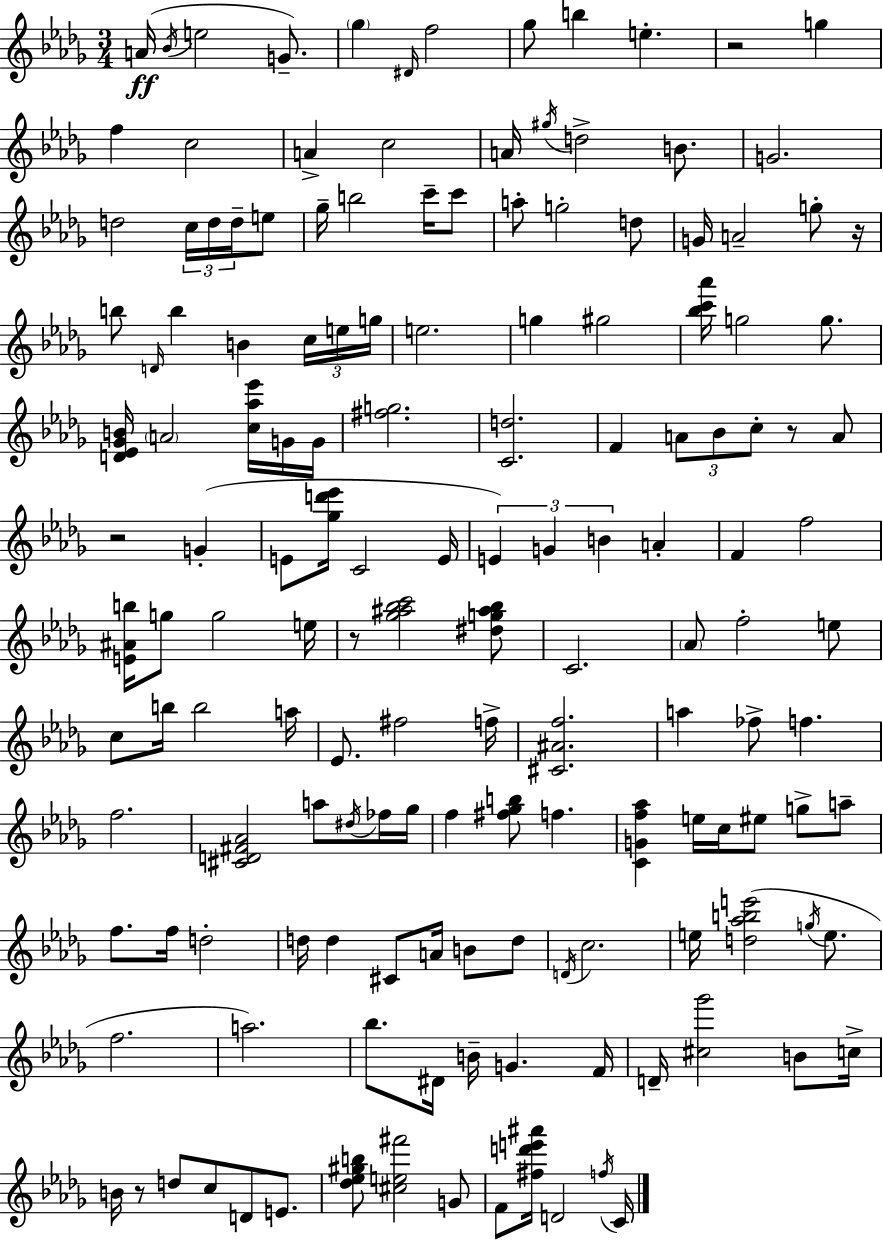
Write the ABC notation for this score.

X:1
T:
M:3/4
L:1/8
K:Bbm
(!ff!=A/2 {/B/2} =e4 !tenuto!=G3/2) | g2 {^D/2} f4 | g =b2 .=e3 | z4 =g2 |
f2 c4 | !accent!=A2 c4 | =A/2 {/^g/2} !accent!=d4 =B3/2 | =G6 |
=d4 (3c/2 =d/2 !tenuto!=d/2 =e | !tenuto!g/2 =b4 !tenuto!c'/2 c' | .=a .=g4 =d | =G/2 !tenuto!=A4 .=g z/2 |
=b {=D/2} =b2 =B2 (3c/2 =e/2 =g/2 | =e6 | =g2 ^g4 | [bc'a']/2 =g4 =g3/2 |
[=DEG=B]/2 =A4 [c_ae']/2 =G/2 =G/2 | [^f=g]6 | [C=d]6 | F2 (3=A B .c z =A |
z4 (.=G2 | =E [g=d'_e']/2 C4 =E/2 | (3=E2) =G2 =B2 .=A2 | F2 f4 |
[=E^A=b]/2 =g =g4 =e/2 | z [g^abc']4 [^d=g^ab] | C6 | A .f4 =e |
c =b/2 =b4 =a/2 | E3/2 ^f4 !accent!=f/2 | [^C^Af]6 | =a2 !accent!_f =f3 |
f6 | [^C=D^FA]4 =a {/^d/2} _f/2 g/2 | f2 [^fg=b] =f3 | [C=Gfa]2 =e/2 c/2 ^e !accent!=g !tenuto!=a |
f3/2 f/2 .=d4 | =d/2 =d2 ^C =A/2 =B =d | {/=D/2} c6 | =e/2 ([=da=b=e']4 {/=g/2} =e3/2 |
f6 | =a6) | b3/2 ^D/2 !tenuto!=B/2 =G3 F/2 | !tenuto!=D/2 [^cg']4 =B !accent!=c/2 |
=B/2 z =d c =D =E3/2 | [de^g=b] [^c=e^f']4 =G | F [^f=d'=e'^a']/2 =D4 {/=f/2} C/2 |]